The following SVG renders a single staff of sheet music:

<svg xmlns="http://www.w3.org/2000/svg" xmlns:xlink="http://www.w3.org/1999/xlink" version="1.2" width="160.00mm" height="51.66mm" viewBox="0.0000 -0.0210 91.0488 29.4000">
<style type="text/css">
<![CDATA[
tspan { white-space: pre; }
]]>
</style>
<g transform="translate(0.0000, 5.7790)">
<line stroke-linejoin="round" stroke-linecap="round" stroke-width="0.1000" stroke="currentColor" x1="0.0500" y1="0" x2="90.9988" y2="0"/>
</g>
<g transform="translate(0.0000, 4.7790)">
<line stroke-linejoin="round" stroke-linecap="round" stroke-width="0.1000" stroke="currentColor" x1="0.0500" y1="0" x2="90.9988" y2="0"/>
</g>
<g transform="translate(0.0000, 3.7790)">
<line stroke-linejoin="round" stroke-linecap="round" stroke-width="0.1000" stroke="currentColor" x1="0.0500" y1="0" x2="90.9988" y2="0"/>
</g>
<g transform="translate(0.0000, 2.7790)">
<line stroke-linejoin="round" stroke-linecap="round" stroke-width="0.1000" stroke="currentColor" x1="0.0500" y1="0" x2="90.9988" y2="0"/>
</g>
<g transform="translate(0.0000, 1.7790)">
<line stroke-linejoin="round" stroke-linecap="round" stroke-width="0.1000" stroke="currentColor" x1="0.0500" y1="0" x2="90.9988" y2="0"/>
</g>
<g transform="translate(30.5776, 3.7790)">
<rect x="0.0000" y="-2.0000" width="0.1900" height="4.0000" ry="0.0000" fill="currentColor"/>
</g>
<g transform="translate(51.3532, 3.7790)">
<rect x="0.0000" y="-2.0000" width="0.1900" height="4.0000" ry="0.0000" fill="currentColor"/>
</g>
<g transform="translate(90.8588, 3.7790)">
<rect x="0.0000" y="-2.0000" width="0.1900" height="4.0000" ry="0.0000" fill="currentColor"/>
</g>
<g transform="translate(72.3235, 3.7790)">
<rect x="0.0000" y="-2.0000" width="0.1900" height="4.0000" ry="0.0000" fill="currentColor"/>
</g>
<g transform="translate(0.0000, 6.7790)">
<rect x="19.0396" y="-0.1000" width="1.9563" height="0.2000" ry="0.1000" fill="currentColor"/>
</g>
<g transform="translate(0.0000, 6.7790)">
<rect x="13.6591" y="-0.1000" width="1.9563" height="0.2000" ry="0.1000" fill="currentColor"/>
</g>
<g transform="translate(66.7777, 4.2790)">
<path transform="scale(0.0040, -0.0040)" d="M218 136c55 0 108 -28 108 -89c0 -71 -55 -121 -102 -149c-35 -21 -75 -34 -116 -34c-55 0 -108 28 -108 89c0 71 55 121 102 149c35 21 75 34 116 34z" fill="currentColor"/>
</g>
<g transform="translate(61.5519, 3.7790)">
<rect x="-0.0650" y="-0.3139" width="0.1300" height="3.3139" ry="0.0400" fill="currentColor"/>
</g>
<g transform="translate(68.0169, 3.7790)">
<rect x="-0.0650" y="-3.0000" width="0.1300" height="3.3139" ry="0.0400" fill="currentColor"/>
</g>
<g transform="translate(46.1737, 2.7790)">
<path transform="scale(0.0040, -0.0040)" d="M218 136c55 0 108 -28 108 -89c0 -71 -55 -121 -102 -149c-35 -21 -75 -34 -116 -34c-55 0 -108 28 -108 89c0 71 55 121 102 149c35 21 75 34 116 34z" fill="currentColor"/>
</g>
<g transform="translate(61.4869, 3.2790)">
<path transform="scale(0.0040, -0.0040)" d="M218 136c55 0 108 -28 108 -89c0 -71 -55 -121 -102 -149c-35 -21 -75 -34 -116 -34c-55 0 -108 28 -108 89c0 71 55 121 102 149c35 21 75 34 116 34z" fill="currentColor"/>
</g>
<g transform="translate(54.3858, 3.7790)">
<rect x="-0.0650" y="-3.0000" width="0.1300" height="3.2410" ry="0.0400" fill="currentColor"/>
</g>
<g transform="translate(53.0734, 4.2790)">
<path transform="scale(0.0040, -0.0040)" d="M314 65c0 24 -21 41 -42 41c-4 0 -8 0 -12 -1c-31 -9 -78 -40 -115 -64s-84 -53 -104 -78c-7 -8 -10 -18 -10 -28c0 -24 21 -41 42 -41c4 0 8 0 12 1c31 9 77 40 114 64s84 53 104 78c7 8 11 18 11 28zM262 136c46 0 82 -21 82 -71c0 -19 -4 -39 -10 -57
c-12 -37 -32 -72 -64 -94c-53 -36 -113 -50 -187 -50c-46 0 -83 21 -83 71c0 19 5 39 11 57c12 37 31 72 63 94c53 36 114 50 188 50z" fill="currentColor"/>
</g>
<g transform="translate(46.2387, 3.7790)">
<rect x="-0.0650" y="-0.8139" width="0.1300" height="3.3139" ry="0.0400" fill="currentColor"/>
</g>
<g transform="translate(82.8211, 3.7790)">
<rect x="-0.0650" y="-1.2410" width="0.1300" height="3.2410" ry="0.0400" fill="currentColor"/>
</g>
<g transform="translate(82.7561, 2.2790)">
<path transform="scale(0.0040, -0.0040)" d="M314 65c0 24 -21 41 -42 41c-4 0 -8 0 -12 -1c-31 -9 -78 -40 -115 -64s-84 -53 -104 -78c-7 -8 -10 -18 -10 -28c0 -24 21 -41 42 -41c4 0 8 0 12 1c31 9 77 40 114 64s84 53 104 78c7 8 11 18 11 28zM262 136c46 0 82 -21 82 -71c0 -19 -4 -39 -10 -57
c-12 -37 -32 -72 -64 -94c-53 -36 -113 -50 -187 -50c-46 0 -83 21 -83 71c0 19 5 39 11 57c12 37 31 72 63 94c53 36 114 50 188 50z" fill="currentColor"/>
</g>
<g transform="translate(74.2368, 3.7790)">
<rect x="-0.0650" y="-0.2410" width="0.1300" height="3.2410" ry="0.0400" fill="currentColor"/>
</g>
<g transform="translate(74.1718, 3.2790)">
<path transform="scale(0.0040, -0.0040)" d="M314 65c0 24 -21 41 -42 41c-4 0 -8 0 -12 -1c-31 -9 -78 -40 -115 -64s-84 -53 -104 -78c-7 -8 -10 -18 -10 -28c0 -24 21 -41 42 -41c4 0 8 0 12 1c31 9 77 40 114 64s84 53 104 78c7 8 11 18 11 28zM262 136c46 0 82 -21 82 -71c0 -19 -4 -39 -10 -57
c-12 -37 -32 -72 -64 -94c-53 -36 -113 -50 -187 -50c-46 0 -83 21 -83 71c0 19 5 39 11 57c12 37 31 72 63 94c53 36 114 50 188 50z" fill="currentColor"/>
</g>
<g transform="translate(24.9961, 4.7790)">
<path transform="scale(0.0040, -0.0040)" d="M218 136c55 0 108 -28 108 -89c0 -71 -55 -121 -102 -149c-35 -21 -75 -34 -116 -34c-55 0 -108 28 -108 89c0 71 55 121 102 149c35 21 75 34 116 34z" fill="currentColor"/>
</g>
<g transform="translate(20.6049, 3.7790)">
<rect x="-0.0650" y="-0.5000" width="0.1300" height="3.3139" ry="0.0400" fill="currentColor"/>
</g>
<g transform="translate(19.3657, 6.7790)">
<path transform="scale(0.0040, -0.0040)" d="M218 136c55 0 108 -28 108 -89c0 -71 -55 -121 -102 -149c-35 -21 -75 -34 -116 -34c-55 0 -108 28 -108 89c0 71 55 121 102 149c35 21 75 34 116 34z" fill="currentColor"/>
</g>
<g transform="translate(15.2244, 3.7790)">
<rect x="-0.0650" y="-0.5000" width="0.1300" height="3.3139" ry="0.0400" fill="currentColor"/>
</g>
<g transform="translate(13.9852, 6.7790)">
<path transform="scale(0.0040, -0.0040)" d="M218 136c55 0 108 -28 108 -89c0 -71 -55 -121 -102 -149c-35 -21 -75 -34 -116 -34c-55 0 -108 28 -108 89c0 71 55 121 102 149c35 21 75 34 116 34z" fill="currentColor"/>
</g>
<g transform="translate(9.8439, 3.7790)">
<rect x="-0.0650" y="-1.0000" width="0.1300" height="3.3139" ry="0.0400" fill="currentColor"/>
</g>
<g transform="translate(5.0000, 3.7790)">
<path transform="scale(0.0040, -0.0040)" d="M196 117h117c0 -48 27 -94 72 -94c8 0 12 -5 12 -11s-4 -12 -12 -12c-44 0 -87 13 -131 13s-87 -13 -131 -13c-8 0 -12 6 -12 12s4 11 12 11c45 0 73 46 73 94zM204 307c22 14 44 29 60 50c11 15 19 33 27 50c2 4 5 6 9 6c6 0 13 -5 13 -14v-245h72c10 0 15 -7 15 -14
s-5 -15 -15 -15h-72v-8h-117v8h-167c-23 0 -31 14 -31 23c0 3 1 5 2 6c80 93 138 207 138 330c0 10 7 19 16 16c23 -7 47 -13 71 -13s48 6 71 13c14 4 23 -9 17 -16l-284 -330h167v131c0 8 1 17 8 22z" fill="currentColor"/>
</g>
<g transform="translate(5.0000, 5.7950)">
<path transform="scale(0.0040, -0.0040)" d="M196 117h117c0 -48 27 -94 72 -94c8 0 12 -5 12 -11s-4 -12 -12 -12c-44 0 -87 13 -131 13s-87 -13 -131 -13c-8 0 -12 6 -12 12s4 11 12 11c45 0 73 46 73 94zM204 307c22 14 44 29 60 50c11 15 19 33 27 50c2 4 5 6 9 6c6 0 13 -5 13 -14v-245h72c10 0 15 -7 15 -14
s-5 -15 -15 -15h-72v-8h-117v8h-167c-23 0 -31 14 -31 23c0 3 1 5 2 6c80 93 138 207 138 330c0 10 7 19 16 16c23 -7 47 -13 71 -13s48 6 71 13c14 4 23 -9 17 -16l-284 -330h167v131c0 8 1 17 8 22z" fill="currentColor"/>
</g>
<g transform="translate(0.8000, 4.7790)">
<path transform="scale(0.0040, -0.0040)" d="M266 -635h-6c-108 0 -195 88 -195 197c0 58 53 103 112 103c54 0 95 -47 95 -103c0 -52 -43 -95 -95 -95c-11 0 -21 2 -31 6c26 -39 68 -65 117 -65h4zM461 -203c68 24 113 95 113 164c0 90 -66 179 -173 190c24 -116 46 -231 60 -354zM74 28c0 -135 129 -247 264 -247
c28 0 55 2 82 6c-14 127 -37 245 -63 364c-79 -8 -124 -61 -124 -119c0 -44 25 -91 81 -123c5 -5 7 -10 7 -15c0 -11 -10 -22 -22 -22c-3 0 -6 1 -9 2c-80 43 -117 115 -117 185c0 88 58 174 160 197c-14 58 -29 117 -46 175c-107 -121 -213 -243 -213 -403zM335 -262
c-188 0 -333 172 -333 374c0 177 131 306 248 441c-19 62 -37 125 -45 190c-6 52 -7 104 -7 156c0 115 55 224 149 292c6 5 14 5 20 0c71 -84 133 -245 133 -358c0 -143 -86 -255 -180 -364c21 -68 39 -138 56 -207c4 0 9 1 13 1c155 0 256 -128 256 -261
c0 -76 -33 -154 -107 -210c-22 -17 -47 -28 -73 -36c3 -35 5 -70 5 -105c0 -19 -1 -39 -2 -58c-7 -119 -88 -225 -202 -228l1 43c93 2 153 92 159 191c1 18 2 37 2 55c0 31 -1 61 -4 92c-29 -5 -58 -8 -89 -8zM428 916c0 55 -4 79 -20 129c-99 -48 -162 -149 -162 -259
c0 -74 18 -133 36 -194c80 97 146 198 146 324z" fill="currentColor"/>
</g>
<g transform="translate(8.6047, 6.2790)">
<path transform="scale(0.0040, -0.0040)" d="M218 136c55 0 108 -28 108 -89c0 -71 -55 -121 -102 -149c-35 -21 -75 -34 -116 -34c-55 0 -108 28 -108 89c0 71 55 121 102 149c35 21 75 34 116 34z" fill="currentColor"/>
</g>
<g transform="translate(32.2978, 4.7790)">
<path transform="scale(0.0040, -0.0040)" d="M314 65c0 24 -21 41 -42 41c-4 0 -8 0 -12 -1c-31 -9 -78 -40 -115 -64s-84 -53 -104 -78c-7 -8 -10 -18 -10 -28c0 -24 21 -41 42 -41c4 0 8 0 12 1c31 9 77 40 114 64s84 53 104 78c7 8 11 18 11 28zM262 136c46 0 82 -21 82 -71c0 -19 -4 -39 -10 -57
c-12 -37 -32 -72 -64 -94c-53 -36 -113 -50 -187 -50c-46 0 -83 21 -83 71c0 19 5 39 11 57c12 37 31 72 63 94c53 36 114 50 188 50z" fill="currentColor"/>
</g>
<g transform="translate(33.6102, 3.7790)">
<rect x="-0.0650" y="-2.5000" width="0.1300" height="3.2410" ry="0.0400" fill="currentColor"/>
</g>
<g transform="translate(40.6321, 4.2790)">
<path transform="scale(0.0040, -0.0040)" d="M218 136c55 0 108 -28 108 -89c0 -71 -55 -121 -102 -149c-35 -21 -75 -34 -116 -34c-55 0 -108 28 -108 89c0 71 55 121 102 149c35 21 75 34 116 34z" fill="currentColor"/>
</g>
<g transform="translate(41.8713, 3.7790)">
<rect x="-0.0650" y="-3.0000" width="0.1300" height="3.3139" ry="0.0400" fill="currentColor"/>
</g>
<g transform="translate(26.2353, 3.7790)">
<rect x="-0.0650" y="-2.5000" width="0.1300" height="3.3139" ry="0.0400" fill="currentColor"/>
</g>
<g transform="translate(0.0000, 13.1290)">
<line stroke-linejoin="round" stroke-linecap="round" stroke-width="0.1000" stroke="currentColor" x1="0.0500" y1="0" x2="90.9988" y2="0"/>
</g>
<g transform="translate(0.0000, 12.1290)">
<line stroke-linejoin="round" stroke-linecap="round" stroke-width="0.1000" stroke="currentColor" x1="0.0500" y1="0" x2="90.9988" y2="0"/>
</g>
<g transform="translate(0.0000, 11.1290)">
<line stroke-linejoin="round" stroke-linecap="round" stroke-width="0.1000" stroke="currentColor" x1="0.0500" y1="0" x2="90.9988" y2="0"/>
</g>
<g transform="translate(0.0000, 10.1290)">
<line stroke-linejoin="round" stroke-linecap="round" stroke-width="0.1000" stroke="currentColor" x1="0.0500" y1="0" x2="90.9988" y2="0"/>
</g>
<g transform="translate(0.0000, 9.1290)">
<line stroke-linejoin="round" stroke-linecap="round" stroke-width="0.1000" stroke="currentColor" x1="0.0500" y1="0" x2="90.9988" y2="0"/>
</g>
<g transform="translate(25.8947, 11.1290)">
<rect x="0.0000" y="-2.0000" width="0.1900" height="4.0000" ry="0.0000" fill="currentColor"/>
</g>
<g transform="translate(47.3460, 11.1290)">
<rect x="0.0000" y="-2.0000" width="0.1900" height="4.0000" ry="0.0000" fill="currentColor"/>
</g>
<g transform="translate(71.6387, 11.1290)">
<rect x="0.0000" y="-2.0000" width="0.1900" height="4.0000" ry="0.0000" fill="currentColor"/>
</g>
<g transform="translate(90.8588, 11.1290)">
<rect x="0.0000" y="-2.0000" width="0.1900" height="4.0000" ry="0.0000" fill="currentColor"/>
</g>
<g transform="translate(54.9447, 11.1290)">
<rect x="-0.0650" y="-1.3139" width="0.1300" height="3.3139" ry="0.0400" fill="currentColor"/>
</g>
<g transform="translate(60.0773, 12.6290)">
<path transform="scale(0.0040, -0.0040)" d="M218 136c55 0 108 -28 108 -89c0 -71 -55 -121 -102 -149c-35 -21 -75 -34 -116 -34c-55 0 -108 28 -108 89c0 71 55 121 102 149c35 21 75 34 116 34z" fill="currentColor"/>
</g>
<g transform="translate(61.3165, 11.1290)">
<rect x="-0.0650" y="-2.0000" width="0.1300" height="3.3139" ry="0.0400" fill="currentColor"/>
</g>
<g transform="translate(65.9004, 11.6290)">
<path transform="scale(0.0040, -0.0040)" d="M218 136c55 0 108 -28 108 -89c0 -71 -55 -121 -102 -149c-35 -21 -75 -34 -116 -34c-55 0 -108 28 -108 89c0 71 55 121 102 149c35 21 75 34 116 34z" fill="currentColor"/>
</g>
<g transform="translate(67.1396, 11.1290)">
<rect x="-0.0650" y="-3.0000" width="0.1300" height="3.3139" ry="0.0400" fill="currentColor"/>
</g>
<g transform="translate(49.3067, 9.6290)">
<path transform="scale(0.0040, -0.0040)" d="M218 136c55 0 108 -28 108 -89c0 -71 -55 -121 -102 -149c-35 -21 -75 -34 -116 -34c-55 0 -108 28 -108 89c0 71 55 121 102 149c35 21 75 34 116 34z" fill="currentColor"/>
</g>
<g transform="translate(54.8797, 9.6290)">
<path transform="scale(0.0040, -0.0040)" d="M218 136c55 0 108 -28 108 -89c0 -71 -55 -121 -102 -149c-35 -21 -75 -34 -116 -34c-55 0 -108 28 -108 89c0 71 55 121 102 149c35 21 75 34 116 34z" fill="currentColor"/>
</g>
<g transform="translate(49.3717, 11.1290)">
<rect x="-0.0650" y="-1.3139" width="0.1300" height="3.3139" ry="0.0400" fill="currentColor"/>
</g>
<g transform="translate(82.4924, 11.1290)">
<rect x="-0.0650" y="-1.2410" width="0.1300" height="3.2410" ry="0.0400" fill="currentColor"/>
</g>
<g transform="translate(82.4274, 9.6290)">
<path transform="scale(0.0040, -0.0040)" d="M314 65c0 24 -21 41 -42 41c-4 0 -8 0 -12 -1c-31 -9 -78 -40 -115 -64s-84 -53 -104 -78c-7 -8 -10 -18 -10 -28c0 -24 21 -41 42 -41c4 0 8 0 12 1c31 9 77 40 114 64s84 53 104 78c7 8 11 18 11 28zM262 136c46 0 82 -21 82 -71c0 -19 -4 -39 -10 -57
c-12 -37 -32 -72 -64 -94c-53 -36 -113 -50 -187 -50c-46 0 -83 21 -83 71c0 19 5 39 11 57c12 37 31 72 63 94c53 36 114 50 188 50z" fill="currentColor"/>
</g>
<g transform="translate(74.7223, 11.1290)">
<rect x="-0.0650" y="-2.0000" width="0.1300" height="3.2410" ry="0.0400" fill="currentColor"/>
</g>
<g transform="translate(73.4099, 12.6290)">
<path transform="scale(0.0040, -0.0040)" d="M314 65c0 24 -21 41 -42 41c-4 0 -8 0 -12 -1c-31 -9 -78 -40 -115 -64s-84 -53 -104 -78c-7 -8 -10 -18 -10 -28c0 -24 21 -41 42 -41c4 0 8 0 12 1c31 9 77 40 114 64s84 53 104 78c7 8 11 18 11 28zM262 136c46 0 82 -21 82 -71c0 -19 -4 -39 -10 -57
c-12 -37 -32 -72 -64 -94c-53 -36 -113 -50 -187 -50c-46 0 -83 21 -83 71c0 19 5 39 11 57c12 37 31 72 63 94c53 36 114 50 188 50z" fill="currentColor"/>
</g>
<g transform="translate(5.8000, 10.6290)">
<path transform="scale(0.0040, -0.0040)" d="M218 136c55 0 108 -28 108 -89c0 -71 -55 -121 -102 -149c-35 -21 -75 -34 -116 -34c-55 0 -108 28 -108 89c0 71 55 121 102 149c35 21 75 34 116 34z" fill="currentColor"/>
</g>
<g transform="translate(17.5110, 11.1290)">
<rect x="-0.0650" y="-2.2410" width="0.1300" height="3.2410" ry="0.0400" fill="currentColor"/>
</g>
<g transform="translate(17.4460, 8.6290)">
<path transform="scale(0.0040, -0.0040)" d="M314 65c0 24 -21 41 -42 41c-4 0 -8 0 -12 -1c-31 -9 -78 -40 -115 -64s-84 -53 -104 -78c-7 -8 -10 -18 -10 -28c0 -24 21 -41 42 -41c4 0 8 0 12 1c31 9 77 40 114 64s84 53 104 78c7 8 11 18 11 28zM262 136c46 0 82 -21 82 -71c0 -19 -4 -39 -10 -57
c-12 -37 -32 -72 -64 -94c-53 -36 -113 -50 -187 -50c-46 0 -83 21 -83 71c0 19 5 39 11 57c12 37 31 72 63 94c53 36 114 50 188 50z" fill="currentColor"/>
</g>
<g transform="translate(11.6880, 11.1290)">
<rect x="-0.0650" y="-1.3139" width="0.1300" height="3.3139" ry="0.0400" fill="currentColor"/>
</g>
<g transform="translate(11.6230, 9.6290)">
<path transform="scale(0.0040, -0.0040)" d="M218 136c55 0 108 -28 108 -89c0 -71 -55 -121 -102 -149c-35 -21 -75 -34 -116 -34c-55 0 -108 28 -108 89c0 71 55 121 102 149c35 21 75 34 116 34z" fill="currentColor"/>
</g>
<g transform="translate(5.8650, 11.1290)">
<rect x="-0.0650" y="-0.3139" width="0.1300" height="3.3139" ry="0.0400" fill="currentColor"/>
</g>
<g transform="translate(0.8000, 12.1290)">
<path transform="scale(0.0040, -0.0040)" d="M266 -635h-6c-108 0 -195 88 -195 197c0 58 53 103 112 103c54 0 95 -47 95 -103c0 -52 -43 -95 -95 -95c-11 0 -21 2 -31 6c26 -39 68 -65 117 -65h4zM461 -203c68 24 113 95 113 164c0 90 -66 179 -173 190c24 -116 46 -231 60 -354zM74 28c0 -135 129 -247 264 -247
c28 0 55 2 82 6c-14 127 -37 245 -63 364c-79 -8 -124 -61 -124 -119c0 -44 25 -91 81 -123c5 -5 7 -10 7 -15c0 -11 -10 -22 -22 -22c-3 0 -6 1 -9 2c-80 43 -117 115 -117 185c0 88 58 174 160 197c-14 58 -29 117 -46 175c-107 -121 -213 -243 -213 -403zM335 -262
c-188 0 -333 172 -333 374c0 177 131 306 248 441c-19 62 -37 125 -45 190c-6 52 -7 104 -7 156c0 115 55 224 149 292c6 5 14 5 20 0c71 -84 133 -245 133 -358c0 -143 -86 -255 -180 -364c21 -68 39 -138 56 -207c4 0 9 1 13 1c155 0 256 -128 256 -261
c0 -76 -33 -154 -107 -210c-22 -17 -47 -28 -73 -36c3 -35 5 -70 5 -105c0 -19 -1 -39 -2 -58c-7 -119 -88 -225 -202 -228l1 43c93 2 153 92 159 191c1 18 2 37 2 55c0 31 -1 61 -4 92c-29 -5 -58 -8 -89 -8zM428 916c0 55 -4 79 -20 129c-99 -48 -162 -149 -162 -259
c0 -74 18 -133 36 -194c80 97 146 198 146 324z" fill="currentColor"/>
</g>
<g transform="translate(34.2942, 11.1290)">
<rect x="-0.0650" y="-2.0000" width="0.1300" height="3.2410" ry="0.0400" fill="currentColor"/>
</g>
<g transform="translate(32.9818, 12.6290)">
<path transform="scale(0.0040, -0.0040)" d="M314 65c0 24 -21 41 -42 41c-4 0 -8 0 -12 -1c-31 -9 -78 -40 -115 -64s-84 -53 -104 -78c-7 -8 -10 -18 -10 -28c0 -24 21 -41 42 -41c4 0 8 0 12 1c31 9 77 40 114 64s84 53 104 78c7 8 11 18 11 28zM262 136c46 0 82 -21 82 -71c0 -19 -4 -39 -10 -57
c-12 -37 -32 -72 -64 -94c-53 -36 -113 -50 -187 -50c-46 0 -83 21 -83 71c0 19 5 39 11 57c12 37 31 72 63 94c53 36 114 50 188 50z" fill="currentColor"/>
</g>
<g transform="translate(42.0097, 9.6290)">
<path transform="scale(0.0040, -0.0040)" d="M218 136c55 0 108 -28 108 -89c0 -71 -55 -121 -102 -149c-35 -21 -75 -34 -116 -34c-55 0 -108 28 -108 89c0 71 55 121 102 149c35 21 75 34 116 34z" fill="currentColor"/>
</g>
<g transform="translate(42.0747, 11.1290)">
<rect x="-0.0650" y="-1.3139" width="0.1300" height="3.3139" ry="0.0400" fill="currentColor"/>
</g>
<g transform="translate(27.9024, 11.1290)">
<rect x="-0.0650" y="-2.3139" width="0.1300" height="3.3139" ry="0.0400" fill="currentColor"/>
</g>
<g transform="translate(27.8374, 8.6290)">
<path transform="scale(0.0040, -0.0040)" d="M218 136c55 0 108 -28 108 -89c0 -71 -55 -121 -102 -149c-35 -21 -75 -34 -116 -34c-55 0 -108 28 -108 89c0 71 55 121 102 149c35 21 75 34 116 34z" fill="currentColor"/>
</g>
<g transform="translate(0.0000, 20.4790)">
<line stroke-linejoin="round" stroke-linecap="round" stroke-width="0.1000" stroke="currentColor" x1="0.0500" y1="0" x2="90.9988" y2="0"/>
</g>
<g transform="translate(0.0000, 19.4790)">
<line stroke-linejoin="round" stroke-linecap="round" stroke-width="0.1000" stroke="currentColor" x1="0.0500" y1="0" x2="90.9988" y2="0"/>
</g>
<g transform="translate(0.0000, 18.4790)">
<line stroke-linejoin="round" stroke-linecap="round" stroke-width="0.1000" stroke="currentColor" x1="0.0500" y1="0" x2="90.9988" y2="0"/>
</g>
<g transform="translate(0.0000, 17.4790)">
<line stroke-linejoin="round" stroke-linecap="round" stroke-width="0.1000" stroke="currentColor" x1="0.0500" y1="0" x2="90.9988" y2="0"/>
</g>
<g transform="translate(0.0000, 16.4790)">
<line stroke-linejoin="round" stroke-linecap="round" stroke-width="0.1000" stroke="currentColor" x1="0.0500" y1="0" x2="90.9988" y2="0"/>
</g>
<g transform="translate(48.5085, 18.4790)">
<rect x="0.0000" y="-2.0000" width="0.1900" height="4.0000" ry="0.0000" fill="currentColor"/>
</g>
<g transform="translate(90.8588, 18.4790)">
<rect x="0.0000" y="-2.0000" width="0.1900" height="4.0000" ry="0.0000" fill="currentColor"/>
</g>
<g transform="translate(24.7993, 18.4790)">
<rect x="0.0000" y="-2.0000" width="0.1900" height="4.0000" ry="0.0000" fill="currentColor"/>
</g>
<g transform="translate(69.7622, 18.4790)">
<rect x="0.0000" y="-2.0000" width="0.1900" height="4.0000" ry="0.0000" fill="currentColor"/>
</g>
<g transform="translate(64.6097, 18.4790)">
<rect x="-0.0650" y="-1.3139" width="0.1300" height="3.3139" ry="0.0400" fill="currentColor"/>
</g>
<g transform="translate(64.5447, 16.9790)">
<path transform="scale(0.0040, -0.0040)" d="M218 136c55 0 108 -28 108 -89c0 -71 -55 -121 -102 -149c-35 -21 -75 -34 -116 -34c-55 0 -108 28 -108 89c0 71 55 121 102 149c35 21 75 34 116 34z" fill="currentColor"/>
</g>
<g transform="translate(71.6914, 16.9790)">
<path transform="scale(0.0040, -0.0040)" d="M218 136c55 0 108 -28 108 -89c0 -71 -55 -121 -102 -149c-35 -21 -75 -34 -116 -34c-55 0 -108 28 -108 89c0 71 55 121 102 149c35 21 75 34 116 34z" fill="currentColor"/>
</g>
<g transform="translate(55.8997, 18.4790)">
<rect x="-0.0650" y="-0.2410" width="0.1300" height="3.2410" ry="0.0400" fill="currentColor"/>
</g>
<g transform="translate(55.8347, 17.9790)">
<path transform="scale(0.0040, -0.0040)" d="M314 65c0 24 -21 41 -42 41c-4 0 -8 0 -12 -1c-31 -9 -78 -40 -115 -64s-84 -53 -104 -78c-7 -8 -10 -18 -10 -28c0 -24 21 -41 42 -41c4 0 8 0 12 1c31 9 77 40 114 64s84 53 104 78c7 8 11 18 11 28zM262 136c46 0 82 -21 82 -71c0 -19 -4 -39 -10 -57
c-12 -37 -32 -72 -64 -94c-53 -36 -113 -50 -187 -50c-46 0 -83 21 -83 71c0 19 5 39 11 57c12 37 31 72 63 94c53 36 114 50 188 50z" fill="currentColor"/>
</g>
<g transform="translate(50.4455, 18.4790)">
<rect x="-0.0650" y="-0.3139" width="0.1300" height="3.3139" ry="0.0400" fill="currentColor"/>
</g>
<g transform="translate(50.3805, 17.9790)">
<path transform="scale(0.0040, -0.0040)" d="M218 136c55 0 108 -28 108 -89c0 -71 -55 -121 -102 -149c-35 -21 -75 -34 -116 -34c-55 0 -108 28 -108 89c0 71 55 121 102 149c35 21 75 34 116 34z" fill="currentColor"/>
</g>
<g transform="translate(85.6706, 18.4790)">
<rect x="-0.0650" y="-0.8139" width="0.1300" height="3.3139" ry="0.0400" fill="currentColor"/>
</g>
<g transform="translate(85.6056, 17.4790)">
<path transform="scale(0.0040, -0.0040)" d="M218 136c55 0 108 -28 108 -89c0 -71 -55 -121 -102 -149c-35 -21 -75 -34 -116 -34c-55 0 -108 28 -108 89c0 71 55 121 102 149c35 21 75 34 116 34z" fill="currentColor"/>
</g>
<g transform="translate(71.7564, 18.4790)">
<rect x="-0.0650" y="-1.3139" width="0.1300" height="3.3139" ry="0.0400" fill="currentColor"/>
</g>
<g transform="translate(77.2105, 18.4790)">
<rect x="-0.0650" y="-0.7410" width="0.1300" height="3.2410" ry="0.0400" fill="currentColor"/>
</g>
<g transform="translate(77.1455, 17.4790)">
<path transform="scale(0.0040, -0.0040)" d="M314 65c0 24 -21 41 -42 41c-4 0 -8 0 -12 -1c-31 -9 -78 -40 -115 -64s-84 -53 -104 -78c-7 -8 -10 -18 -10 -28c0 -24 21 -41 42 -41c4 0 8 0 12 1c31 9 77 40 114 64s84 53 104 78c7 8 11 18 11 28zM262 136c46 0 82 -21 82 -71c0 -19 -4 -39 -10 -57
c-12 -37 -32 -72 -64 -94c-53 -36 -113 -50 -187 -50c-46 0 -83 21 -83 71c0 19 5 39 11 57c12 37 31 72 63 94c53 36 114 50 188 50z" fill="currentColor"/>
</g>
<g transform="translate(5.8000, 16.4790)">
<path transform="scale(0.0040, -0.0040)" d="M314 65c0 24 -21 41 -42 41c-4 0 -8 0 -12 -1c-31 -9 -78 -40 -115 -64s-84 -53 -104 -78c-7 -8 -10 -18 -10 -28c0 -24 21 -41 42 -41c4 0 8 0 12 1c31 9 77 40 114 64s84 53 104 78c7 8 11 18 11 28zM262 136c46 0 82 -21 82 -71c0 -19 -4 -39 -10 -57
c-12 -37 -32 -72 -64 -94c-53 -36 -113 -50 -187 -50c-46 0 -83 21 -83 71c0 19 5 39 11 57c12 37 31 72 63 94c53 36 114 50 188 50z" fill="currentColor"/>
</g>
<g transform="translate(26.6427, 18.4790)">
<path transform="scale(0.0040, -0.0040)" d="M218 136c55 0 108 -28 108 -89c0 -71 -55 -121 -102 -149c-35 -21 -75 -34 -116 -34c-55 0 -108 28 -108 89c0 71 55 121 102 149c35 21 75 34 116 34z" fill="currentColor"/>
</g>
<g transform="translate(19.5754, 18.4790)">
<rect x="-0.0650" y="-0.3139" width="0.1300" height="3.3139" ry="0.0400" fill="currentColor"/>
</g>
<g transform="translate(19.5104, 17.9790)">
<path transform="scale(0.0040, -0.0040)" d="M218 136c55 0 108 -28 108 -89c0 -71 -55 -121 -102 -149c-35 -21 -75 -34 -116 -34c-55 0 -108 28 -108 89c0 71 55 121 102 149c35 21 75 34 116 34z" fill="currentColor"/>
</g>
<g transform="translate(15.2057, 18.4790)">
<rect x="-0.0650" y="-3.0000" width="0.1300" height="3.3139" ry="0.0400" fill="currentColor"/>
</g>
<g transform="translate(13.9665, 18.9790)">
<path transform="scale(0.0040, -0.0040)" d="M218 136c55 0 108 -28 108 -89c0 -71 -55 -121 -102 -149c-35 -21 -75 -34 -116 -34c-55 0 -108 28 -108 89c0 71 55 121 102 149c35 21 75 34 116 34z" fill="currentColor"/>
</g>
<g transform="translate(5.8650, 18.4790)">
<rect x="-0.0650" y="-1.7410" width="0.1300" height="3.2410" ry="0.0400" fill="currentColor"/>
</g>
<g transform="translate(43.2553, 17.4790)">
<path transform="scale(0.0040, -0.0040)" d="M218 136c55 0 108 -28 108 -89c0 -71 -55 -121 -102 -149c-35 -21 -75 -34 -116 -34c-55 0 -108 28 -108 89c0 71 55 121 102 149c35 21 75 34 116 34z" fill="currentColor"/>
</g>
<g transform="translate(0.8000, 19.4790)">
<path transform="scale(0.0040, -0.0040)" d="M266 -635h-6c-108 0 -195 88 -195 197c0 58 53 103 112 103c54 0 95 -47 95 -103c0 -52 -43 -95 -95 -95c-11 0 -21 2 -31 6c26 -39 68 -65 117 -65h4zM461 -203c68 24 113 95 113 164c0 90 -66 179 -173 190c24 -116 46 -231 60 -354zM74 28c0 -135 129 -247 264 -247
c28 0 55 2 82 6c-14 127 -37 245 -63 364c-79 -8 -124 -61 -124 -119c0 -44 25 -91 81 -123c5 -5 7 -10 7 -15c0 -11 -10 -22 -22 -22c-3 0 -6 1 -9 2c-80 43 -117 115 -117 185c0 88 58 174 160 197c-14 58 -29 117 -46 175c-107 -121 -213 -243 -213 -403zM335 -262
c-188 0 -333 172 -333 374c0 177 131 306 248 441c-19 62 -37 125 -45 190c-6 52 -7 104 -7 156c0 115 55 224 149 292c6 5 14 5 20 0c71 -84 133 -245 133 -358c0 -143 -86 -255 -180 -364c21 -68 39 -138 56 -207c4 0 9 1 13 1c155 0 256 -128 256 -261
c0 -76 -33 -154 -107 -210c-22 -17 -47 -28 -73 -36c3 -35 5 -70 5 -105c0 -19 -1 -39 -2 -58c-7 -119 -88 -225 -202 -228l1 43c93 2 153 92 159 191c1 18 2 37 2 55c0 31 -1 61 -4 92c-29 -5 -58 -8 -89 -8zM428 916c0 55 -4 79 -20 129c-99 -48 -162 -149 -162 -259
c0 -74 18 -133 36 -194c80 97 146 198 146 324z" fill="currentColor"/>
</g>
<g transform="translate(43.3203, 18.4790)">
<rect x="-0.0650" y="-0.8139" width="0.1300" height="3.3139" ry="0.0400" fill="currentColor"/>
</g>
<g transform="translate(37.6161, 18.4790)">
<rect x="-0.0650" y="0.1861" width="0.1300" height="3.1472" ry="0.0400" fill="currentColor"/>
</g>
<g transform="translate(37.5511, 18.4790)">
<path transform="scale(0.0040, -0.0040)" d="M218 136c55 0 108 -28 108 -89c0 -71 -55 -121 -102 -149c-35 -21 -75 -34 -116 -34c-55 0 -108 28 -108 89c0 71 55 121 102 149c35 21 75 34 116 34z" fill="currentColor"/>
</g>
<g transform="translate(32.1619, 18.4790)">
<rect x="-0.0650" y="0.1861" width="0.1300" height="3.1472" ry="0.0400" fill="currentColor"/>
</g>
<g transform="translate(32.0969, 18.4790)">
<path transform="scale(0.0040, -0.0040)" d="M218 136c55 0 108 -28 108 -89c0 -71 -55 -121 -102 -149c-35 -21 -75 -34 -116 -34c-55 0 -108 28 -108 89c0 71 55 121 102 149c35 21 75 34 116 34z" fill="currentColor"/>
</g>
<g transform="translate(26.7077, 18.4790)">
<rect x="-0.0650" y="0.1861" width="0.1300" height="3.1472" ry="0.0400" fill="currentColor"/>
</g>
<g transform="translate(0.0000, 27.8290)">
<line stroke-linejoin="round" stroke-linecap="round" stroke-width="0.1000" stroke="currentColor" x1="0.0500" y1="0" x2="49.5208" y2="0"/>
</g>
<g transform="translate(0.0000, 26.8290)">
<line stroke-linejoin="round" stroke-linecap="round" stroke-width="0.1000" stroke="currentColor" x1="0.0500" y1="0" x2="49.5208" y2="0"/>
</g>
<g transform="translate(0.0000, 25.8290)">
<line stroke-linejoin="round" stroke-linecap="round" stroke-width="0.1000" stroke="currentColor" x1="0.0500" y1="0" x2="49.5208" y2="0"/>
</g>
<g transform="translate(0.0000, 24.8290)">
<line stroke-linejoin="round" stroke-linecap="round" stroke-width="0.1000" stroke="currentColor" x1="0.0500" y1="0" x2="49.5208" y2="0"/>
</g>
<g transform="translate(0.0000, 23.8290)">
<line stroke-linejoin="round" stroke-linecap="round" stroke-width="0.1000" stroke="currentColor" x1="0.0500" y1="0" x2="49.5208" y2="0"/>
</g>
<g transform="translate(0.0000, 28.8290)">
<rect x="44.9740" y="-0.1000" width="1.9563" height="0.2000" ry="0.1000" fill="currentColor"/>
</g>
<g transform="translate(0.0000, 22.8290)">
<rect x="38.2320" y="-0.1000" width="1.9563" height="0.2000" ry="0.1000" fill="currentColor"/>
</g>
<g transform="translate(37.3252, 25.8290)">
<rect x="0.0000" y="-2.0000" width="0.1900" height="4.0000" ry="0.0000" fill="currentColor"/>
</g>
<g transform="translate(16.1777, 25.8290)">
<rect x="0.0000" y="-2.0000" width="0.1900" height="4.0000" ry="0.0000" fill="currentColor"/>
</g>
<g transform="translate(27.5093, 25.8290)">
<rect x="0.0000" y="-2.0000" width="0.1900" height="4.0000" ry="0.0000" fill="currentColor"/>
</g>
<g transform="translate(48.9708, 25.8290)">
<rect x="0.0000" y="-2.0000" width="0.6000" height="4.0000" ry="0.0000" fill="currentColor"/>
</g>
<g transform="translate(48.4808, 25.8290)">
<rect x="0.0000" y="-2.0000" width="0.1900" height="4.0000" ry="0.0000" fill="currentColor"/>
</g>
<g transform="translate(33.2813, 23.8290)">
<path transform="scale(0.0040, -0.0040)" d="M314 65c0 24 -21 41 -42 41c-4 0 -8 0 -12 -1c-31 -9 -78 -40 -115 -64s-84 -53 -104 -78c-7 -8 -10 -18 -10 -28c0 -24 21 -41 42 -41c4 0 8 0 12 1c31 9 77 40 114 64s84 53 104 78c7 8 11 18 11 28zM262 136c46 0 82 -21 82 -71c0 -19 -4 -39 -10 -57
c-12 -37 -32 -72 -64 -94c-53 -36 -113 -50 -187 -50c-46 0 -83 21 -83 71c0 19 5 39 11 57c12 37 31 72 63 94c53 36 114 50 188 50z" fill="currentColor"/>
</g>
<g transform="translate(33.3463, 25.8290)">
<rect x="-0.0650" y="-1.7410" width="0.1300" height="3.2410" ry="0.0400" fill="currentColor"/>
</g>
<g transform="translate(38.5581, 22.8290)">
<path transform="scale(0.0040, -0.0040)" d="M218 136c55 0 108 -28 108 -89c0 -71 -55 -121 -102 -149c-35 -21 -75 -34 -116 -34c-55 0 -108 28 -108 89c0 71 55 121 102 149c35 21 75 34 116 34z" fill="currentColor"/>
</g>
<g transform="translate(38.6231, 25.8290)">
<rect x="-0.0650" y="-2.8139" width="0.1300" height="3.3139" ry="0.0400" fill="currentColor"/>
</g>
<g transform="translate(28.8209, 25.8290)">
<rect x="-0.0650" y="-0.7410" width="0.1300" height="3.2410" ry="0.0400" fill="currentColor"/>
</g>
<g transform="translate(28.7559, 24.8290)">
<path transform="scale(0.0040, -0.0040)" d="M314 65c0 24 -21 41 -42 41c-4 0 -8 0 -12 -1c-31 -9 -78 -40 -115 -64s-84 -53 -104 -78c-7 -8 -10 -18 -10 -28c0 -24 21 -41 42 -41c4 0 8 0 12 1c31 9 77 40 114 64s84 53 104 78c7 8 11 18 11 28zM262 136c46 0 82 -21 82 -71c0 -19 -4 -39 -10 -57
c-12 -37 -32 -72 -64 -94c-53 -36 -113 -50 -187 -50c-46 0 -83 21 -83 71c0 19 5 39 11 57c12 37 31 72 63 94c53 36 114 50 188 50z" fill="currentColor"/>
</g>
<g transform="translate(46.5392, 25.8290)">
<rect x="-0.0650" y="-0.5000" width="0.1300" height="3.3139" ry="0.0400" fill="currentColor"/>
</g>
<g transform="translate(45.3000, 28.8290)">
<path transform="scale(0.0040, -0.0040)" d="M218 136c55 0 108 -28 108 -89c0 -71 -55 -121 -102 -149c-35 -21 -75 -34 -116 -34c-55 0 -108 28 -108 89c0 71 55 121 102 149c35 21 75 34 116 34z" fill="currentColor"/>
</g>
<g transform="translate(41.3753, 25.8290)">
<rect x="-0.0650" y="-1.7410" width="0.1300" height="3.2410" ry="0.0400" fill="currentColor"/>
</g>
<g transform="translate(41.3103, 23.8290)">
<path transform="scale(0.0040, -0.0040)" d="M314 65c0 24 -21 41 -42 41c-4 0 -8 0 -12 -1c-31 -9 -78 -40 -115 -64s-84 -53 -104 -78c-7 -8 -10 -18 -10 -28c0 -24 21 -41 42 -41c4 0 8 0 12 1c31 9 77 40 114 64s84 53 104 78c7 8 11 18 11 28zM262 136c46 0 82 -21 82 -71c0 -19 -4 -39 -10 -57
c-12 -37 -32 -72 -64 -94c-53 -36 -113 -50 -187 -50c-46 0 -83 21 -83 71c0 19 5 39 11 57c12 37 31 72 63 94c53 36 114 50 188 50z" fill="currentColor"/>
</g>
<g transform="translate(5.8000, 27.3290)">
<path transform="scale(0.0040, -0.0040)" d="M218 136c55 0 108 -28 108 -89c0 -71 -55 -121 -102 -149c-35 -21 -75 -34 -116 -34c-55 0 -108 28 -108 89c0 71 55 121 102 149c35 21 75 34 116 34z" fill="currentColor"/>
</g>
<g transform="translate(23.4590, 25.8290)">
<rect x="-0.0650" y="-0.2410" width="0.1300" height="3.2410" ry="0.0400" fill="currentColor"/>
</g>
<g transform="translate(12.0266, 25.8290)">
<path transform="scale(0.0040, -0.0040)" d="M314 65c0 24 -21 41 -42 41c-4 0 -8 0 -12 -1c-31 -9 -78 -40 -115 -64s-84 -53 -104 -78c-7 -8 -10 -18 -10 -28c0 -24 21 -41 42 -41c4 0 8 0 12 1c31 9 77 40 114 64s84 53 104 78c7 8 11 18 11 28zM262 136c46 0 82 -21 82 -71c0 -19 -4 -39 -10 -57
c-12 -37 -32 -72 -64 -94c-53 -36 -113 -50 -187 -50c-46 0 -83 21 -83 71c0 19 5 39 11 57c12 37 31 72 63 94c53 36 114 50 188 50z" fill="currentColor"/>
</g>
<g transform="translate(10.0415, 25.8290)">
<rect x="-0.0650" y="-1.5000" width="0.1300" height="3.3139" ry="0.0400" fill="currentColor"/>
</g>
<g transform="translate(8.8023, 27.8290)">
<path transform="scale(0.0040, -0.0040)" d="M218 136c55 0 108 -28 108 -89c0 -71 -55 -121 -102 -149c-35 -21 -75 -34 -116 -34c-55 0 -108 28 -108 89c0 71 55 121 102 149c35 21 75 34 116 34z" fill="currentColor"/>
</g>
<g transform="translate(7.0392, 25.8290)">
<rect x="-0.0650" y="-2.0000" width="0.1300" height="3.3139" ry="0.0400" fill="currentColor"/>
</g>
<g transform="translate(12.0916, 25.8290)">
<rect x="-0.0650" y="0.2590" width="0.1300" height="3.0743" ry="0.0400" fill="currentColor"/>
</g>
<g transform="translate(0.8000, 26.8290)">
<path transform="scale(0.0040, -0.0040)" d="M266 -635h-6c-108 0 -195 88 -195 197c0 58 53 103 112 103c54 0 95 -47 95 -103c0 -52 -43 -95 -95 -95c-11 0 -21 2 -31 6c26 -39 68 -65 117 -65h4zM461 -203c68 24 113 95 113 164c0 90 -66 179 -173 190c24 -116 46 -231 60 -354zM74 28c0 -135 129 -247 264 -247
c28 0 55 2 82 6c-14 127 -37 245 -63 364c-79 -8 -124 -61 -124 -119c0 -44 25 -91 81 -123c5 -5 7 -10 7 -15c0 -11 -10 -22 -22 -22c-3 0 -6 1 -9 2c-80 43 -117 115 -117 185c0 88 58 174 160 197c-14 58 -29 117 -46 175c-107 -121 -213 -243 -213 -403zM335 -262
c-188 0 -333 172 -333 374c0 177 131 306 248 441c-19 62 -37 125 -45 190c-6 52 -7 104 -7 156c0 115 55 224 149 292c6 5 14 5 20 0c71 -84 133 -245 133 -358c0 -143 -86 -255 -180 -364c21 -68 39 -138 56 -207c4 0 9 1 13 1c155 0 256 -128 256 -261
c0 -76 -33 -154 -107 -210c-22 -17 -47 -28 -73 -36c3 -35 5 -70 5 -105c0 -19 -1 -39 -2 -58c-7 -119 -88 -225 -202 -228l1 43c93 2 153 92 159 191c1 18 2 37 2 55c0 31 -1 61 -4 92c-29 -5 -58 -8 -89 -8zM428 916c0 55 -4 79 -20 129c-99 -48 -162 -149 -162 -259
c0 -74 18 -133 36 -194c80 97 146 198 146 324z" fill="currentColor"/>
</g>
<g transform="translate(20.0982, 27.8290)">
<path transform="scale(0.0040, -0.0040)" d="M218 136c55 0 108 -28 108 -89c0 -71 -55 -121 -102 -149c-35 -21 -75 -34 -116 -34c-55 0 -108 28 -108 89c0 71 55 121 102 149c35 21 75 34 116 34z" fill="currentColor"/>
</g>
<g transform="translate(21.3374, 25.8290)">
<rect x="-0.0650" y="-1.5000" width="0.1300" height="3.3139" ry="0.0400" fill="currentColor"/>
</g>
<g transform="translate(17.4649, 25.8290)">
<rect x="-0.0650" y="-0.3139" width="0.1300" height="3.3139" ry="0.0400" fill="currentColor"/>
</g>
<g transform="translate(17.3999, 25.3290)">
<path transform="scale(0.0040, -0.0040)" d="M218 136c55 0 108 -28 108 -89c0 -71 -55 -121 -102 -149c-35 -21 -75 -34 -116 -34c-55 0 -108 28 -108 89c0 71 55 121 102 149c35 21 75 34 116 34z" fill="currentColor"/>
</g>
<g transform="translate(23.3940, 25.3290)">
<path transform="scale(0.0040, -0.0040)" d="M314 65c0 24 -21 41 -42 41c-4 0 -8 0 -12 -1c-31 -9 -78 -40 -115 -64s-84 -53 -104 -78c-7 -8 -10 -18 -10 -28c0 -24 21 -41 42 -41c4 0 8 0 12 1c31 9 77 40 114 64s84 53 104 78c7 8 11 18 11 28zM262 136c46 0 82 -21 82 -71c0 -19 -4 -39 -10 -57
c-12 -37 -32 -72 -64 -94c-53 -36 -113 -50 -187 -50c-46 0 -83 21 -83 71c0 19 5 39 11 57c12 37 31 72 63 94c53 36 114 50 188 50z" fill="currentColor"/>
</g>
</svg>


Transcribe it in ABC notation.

X:1
T:
M:4/4
L:1/8
K:C
D2 C2 C2 G2 | G4 A2 d2 | A4 c2 A2 | c4 e4 |
c2 e2 g4 | g2 F4 e2 | e2 e2 F2 A2 | F4 e4 |
f4 A2 c2 | B2 B2 B2 d2 | c2 c4 e2 | e2 d4 d2 |
F2 E2 B4 | c2 E2 c4 | d4 f4 | a2 f4 C2 |]